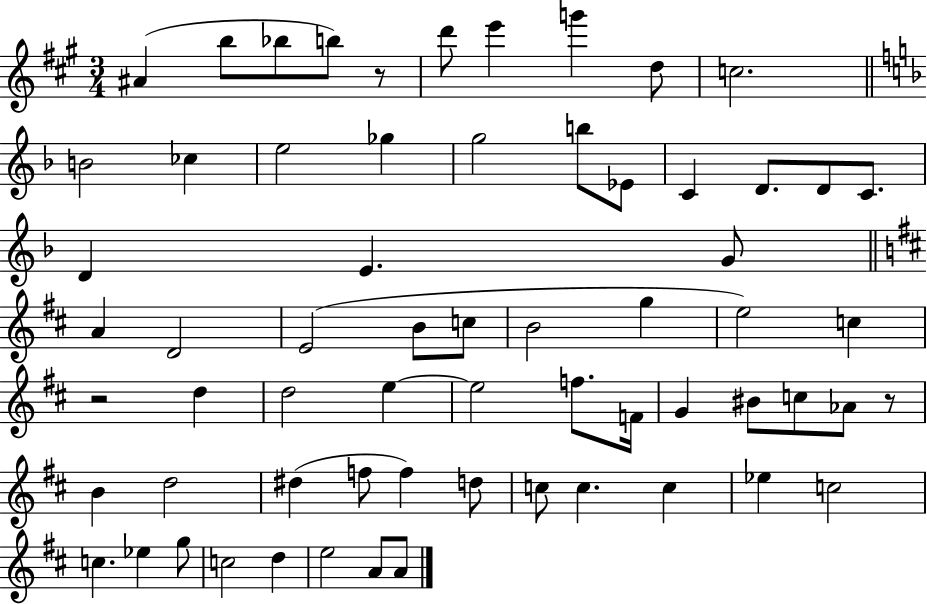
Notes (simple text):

A#4/q B5/e Bb5/e B5/e R/e D6/e E6/q G6/q D5/e C5/h. B4/h Cb5/q E5/h Gb5/q G5/h B5/e Eb4/e C4/q D4/e. D4/e C4/e. D4/q E4/q. G4/e A4/q D4/h E4/h B4/e C5/e B4/h G5/q E5/h C5/q R/h D5/q D5/h E5/q E5/h F5/e. F4/s G4/q B#4/e C5/e Ab4/e R/e B4/q D5/h D#5/q F5/e F5/q D5/e C5/e C5/q. C5/q Eb5/q C5/h C5/q. Eb5/q G5/e C5/h D5/q E5/h A4/e A4/e